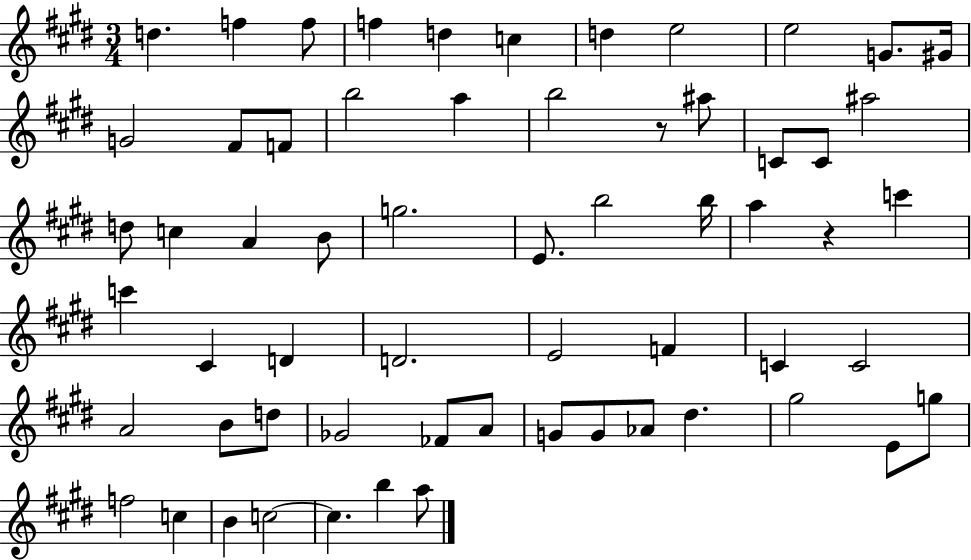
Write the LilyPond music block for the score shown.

{
  \clef treble
  \numericTimeSignature
  \time 3/4
  \key e \major
  d''4. f''4 f''8 | f''4 d''4 c''4 | d''4 e''2 | e''2 g'8. gis'16 | \break g'2 fis'8 f'8 | b''2 a''4 | b''2 r8 ais''8 | c'8 c'8 ais''2 | \break d''8 c''4 a'4 b'8 | g''2. | e'8. b''2 b''16 | a''4 r4 c'''4 | \break c'''4 cis'4 d'4 | d'2. | e'2 f'4 | c'4 c'2 | \break a'2 b'8 d''8 | ges'2 fes'8 a'8 | g'8 g'8 aes'8 dis''4. | gis''2 e'8 g''8 | \break f''2 c''4 | b'4 c''2~ | c''4. b''4 a''8 | \bar "|."
}